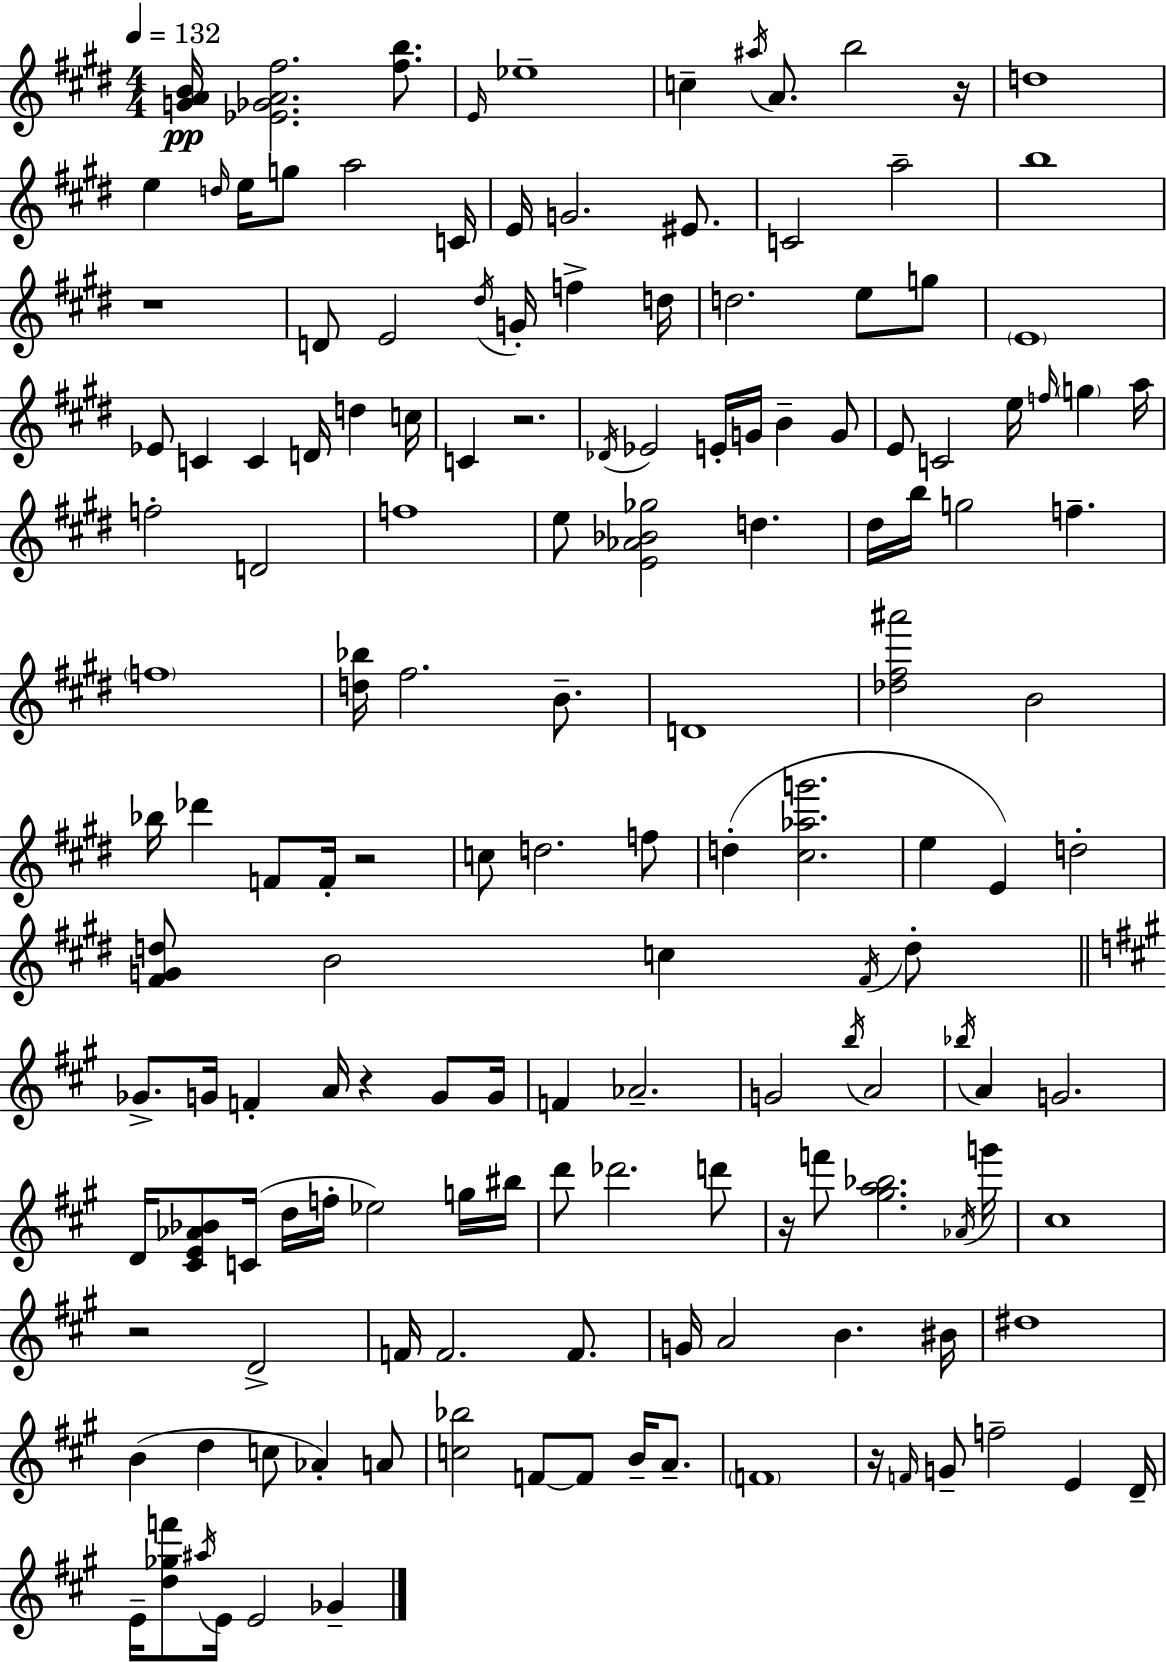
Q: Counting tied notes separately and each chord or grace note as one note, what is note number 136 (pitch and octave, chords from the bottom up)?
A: F4